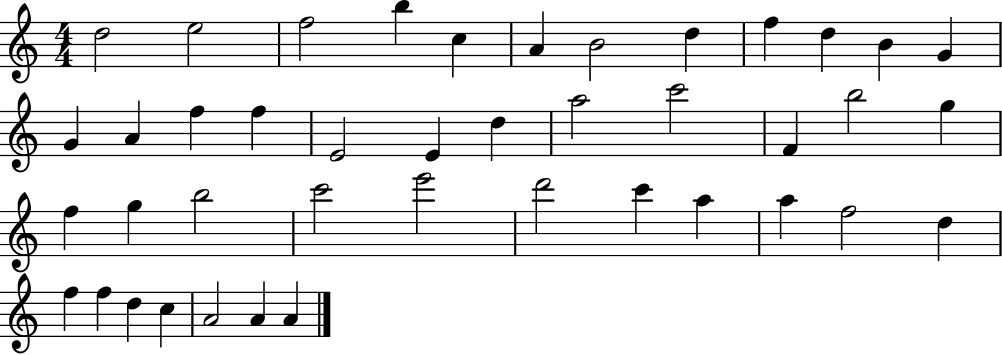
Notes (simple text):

D5/h E5/h F5/h B5/q C5/q A4/q B4/h D5/q F5/q D5/q B4/q G4/q G4/q A4/q F5/q F5/q E4/h E4/q D5/q A5/h C6/h F4/q B5/h G5/q F5/q G5/q B5/h C6/h E6/h D6/h C6/q A5/q A5/q F5/h D5/q F5/q F5/q D5/q C5/q A4/h A4/q A4/q